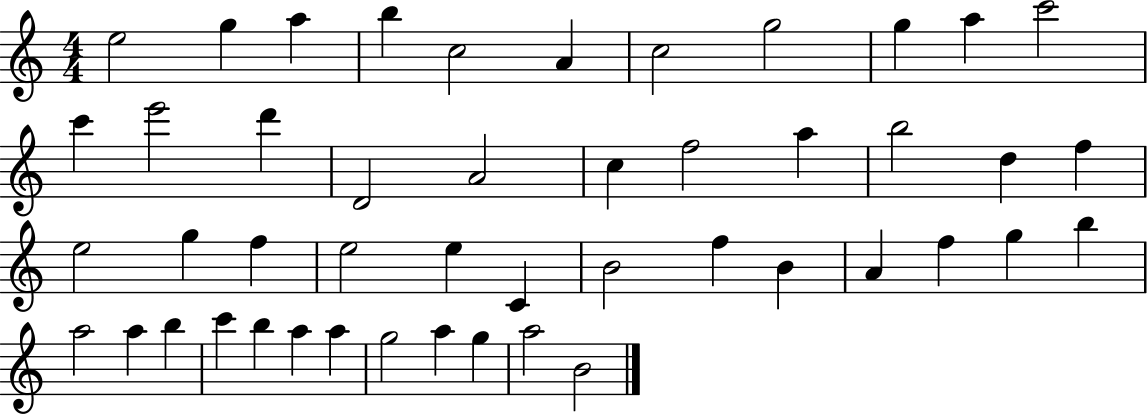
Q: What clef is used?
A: treble